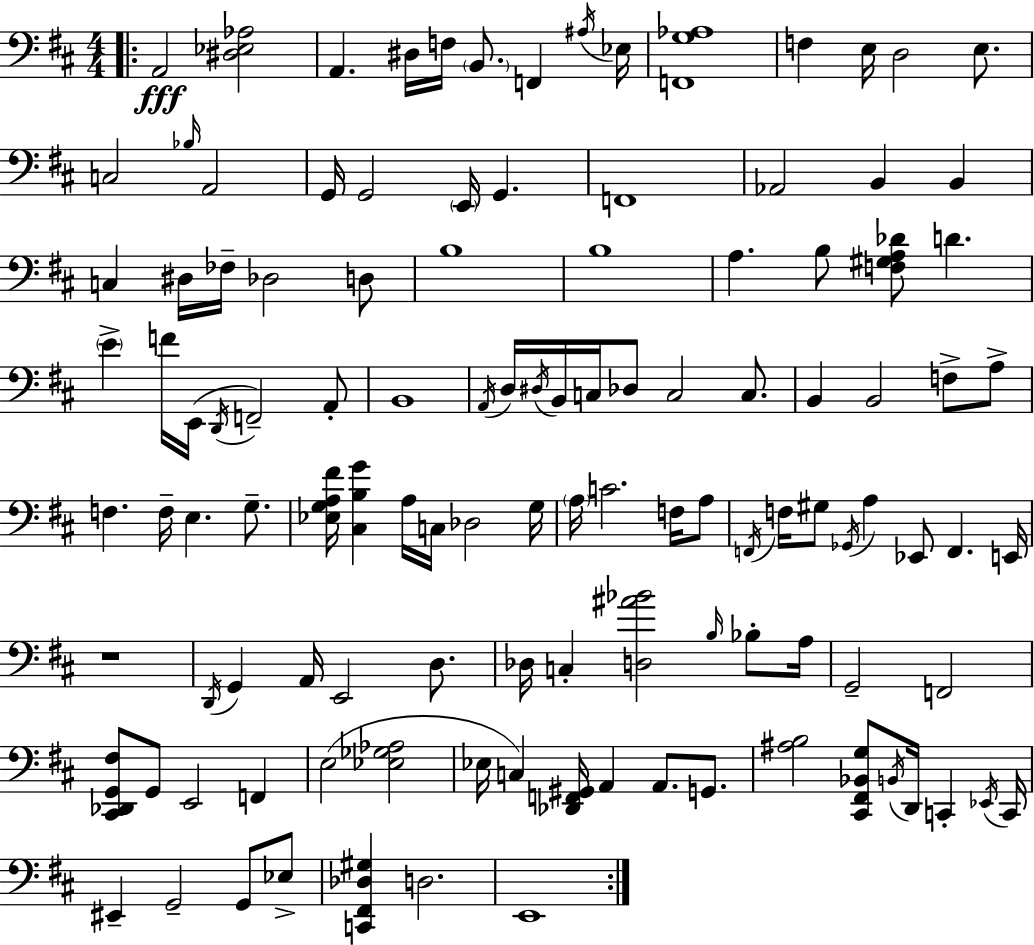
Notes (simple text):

A2/h [D#3,Eb3,Ab3]/h A2/q. D#3/s F3/s B2/e. F2/q {A#3/s} Eb3/s [F2,G3,Ab3]/w F3/q E3/s D3/h E3/e. C3/h {Bb3/s} A2/h G2/s G2/h E2/s G2/q. F2/w Ab2/h B2/q B2/q C3/q D#3/s Fb3/s Db3/h D3/e B3/w B3/w A3/q. B3/e [F3,G#3,A3,Db4]/e D4/q. E4/q F4/s E2/s {D2/s} F2/h A2/e B2/w {A2/s} D3/s {D#3/s} B2/s C3/s Db3/e C3/h C3/e. B2/q B2/h F3/e A3/e F3/q. F3/s E3/q. G3/e. [Eb3,G3,A3,F#4]/s [C#3,B3,G4]/q A3/s C3/s Db3/h G3/s A3/s C4/h. F3/s A3/e {F2/s} F3/s G#3/e {Gb2/s} A3/q Eb2/e F2/q. E2/s R/w {D2/s} G2/q A2/s E2/h D3/e. Db3/s C3/q [D3,A#4,Bb4]/h {B3/s} Bb3/e A3/s G2/h F2/h [C#2,Db2,G2,F#3]/e G2/e E2/h F2/q E3/h [Eb3,Gb3,Ab3]/h Eb3/s C3/q [Db2,F2,G#2]/s A2/q A2/e. G2/e. [A#3,B3]/h [C#2,F#2,Bb2,G3]/e {B2/s} D2/s C2/q {Eb2/s} C2/s E#2/q G2/h G2/e Eb3/e [C2,F#2,Db3,G#3]/q D3/h. E2/w